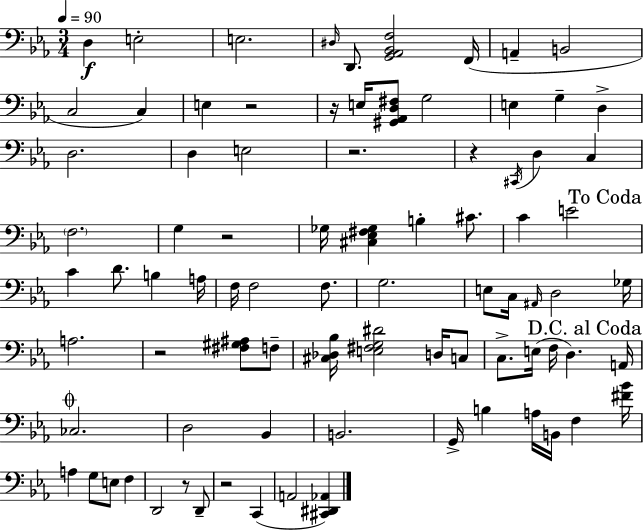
D3/q E3/h E3/h. {D#3/s} D2/e. [G2,Ab2,Bb2,F3]/h F2/s A2/q B2/h C3/h C3/q E3/q R/h R/s E3/s [G#2,Ab2,D3,F#3]/e G3/h E3/q G3/q D3/q D3/h. D3/q E3/h R/h. R/q {C#2/s} D3/q C3/q F3/h. G3/q R/h Gb3/s [C#3,Eb3,F#3,Gb3]/q B3/q C#4/e. C4/q E4/h C4/q D4/e. B3/q A3/s F3/s F3/h F3/e. G3/h. E3/e C3/s {A#2/s} D3/h Gb3/s A3/h. R/h [F#3,G#3,A#3]/e F3/e [C#3,Db3,Bb3]/s [E3,F#3,G3,D#4]/h D3/s C3/e C3/e. E3/s F3/s D3/q. A2/s Cb3/h. D3/h Bb2/q B2/h. G2/s B3/q A3/s B2/s F3/q [F#4,Bb4]/s A3/q G3/e E3/e F3/q D2/h R/e D2/e R/h C2/q A2/h [C#2,D#2,Ab2]/q